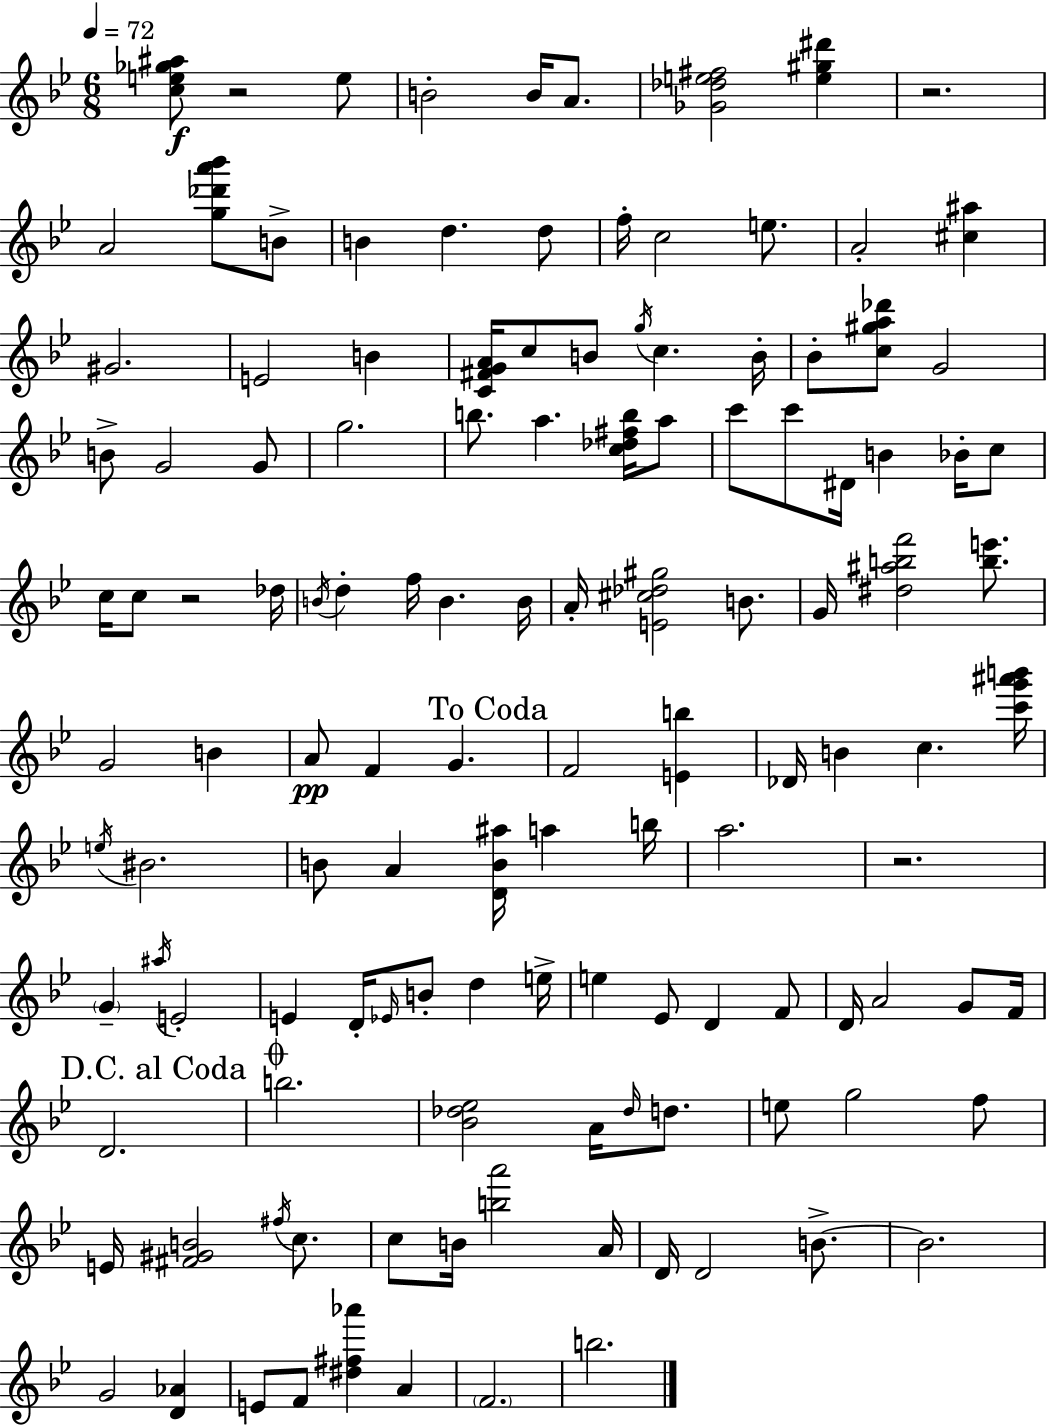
X:1
T:
M:6/8
L:1/8
Q:1/4=72
K:Bb
!f![c=e_g^a] z4 =e | .=B4 =B/2 A3/2 | [_G_d=e^f]4 [=e^g^d']2 | z6 |
A4 [g_d'a'b'] !accent!=B | =B2 d3 d | .f/2 c4 =e3/2 | .A4 [^c^a]2 |
^G6 | =E4 =B2 | [C^FGA]/2 c =B {/g/2} c3 .=B/2 | .B [c^ga_d'] =G4 |
!accent!=B G4 G | g6 | =b3/2 a3 [c_d^f=b]/2 a | c' c' ^D/2 =B2 ._B/2 c |
c/2 c z4 _d/2 | {/=B/2} .d2 f/2 =B3 =B/2 | .A/2 [=E^c_d^g]4 =B3/2 | G/2 [^d^a=bf']4 [=b=e']3/2 |
G4 =B2 | !pp!A F2 G3 "^To Coda"| F4 [=E=b]2 | _D/2 =B2 c3 [c'g'^a'=b']/2 |
{/=e/2} ^B6 | =B A2 [D=B^a]/2 =a2 =b/2 | a6 | z6 |
!tenuto!G2 {/^a/2} .=E4 | =E2 .D/2 {_E/2} .=B d2 !accent!=e/2 | =e2 _E D2 F | D/2 A4 G F/2 |
D6 "^D.C. al Coda"| !coda!=b6 | [B_de]4 A/2 {_d/2} =d3/2 | =e g4 f |
=E/2 [^F^G=B]4 {/^f/2} c3/2 | c =B/2 [=ba']4 A/2 | D/2 D4 !accent!=B3/2- | =B6 |
G4 [D_A]2 | =E F [^d^f_a']2 =A2 | F6 | =b6 |]